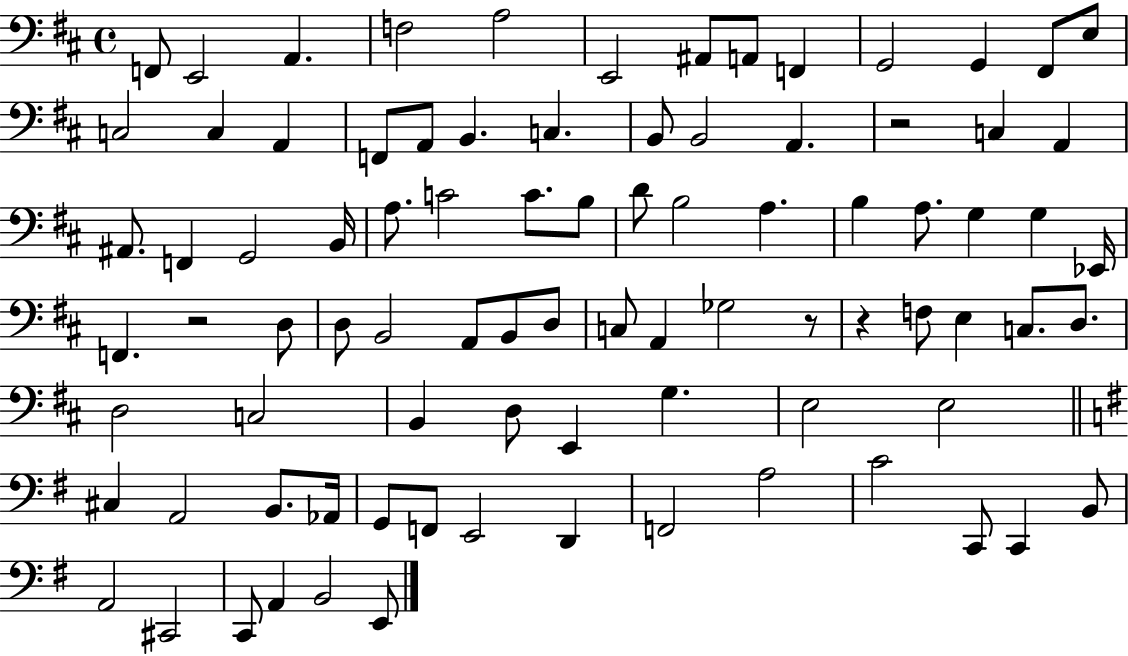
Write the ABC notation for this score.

X:1
T:
M:C
L:1/8
K:D clef=bass
=F,, E,,4 A,,3 | =F,4 A,4 | E,,4 ^A,, =A,, =F,,2 | G,,4 G,,2 F,, E, |
=C,4 =C,2 A,,2 | =F,, A,, B,,3 =C,3 | B,, B,,4 A,,3 | z4 =C,2 A,,2 |
^A,,3/2 =F,,2 G,,4 B,,/2 | A,3/2 =C4 =C3/2 B, | D B,4 A,3 | B,2 A,3/2 G,2 G,2 _E,,/2 |
=F,,3 z4 D, | D, B,,4 A,, B,, D, | =C, A,,2 _G,4 z | z2 =F, E,2 =C,3/2 D,3/2 |
D,4 =C,4 | B,,2 D, E,,2 G,3 | E,4 E,4 ||
K:G clef=bass
^C,2 A,,4 B,,3/2 _A,,/2 | G,, =F,, E,,4 D,,2 | =F,,4 A,4 | C4 C,, C,,2 B,, |
A,,4 ^C,,4 | C,, A,,2 B,,4 E,, |]